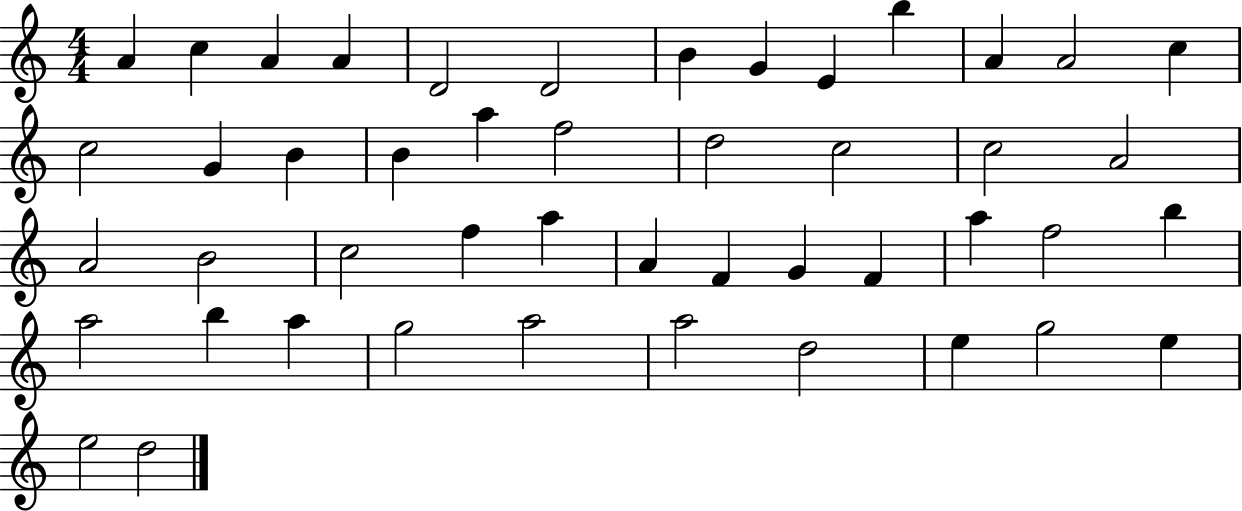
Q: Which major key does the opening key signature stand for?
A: C major